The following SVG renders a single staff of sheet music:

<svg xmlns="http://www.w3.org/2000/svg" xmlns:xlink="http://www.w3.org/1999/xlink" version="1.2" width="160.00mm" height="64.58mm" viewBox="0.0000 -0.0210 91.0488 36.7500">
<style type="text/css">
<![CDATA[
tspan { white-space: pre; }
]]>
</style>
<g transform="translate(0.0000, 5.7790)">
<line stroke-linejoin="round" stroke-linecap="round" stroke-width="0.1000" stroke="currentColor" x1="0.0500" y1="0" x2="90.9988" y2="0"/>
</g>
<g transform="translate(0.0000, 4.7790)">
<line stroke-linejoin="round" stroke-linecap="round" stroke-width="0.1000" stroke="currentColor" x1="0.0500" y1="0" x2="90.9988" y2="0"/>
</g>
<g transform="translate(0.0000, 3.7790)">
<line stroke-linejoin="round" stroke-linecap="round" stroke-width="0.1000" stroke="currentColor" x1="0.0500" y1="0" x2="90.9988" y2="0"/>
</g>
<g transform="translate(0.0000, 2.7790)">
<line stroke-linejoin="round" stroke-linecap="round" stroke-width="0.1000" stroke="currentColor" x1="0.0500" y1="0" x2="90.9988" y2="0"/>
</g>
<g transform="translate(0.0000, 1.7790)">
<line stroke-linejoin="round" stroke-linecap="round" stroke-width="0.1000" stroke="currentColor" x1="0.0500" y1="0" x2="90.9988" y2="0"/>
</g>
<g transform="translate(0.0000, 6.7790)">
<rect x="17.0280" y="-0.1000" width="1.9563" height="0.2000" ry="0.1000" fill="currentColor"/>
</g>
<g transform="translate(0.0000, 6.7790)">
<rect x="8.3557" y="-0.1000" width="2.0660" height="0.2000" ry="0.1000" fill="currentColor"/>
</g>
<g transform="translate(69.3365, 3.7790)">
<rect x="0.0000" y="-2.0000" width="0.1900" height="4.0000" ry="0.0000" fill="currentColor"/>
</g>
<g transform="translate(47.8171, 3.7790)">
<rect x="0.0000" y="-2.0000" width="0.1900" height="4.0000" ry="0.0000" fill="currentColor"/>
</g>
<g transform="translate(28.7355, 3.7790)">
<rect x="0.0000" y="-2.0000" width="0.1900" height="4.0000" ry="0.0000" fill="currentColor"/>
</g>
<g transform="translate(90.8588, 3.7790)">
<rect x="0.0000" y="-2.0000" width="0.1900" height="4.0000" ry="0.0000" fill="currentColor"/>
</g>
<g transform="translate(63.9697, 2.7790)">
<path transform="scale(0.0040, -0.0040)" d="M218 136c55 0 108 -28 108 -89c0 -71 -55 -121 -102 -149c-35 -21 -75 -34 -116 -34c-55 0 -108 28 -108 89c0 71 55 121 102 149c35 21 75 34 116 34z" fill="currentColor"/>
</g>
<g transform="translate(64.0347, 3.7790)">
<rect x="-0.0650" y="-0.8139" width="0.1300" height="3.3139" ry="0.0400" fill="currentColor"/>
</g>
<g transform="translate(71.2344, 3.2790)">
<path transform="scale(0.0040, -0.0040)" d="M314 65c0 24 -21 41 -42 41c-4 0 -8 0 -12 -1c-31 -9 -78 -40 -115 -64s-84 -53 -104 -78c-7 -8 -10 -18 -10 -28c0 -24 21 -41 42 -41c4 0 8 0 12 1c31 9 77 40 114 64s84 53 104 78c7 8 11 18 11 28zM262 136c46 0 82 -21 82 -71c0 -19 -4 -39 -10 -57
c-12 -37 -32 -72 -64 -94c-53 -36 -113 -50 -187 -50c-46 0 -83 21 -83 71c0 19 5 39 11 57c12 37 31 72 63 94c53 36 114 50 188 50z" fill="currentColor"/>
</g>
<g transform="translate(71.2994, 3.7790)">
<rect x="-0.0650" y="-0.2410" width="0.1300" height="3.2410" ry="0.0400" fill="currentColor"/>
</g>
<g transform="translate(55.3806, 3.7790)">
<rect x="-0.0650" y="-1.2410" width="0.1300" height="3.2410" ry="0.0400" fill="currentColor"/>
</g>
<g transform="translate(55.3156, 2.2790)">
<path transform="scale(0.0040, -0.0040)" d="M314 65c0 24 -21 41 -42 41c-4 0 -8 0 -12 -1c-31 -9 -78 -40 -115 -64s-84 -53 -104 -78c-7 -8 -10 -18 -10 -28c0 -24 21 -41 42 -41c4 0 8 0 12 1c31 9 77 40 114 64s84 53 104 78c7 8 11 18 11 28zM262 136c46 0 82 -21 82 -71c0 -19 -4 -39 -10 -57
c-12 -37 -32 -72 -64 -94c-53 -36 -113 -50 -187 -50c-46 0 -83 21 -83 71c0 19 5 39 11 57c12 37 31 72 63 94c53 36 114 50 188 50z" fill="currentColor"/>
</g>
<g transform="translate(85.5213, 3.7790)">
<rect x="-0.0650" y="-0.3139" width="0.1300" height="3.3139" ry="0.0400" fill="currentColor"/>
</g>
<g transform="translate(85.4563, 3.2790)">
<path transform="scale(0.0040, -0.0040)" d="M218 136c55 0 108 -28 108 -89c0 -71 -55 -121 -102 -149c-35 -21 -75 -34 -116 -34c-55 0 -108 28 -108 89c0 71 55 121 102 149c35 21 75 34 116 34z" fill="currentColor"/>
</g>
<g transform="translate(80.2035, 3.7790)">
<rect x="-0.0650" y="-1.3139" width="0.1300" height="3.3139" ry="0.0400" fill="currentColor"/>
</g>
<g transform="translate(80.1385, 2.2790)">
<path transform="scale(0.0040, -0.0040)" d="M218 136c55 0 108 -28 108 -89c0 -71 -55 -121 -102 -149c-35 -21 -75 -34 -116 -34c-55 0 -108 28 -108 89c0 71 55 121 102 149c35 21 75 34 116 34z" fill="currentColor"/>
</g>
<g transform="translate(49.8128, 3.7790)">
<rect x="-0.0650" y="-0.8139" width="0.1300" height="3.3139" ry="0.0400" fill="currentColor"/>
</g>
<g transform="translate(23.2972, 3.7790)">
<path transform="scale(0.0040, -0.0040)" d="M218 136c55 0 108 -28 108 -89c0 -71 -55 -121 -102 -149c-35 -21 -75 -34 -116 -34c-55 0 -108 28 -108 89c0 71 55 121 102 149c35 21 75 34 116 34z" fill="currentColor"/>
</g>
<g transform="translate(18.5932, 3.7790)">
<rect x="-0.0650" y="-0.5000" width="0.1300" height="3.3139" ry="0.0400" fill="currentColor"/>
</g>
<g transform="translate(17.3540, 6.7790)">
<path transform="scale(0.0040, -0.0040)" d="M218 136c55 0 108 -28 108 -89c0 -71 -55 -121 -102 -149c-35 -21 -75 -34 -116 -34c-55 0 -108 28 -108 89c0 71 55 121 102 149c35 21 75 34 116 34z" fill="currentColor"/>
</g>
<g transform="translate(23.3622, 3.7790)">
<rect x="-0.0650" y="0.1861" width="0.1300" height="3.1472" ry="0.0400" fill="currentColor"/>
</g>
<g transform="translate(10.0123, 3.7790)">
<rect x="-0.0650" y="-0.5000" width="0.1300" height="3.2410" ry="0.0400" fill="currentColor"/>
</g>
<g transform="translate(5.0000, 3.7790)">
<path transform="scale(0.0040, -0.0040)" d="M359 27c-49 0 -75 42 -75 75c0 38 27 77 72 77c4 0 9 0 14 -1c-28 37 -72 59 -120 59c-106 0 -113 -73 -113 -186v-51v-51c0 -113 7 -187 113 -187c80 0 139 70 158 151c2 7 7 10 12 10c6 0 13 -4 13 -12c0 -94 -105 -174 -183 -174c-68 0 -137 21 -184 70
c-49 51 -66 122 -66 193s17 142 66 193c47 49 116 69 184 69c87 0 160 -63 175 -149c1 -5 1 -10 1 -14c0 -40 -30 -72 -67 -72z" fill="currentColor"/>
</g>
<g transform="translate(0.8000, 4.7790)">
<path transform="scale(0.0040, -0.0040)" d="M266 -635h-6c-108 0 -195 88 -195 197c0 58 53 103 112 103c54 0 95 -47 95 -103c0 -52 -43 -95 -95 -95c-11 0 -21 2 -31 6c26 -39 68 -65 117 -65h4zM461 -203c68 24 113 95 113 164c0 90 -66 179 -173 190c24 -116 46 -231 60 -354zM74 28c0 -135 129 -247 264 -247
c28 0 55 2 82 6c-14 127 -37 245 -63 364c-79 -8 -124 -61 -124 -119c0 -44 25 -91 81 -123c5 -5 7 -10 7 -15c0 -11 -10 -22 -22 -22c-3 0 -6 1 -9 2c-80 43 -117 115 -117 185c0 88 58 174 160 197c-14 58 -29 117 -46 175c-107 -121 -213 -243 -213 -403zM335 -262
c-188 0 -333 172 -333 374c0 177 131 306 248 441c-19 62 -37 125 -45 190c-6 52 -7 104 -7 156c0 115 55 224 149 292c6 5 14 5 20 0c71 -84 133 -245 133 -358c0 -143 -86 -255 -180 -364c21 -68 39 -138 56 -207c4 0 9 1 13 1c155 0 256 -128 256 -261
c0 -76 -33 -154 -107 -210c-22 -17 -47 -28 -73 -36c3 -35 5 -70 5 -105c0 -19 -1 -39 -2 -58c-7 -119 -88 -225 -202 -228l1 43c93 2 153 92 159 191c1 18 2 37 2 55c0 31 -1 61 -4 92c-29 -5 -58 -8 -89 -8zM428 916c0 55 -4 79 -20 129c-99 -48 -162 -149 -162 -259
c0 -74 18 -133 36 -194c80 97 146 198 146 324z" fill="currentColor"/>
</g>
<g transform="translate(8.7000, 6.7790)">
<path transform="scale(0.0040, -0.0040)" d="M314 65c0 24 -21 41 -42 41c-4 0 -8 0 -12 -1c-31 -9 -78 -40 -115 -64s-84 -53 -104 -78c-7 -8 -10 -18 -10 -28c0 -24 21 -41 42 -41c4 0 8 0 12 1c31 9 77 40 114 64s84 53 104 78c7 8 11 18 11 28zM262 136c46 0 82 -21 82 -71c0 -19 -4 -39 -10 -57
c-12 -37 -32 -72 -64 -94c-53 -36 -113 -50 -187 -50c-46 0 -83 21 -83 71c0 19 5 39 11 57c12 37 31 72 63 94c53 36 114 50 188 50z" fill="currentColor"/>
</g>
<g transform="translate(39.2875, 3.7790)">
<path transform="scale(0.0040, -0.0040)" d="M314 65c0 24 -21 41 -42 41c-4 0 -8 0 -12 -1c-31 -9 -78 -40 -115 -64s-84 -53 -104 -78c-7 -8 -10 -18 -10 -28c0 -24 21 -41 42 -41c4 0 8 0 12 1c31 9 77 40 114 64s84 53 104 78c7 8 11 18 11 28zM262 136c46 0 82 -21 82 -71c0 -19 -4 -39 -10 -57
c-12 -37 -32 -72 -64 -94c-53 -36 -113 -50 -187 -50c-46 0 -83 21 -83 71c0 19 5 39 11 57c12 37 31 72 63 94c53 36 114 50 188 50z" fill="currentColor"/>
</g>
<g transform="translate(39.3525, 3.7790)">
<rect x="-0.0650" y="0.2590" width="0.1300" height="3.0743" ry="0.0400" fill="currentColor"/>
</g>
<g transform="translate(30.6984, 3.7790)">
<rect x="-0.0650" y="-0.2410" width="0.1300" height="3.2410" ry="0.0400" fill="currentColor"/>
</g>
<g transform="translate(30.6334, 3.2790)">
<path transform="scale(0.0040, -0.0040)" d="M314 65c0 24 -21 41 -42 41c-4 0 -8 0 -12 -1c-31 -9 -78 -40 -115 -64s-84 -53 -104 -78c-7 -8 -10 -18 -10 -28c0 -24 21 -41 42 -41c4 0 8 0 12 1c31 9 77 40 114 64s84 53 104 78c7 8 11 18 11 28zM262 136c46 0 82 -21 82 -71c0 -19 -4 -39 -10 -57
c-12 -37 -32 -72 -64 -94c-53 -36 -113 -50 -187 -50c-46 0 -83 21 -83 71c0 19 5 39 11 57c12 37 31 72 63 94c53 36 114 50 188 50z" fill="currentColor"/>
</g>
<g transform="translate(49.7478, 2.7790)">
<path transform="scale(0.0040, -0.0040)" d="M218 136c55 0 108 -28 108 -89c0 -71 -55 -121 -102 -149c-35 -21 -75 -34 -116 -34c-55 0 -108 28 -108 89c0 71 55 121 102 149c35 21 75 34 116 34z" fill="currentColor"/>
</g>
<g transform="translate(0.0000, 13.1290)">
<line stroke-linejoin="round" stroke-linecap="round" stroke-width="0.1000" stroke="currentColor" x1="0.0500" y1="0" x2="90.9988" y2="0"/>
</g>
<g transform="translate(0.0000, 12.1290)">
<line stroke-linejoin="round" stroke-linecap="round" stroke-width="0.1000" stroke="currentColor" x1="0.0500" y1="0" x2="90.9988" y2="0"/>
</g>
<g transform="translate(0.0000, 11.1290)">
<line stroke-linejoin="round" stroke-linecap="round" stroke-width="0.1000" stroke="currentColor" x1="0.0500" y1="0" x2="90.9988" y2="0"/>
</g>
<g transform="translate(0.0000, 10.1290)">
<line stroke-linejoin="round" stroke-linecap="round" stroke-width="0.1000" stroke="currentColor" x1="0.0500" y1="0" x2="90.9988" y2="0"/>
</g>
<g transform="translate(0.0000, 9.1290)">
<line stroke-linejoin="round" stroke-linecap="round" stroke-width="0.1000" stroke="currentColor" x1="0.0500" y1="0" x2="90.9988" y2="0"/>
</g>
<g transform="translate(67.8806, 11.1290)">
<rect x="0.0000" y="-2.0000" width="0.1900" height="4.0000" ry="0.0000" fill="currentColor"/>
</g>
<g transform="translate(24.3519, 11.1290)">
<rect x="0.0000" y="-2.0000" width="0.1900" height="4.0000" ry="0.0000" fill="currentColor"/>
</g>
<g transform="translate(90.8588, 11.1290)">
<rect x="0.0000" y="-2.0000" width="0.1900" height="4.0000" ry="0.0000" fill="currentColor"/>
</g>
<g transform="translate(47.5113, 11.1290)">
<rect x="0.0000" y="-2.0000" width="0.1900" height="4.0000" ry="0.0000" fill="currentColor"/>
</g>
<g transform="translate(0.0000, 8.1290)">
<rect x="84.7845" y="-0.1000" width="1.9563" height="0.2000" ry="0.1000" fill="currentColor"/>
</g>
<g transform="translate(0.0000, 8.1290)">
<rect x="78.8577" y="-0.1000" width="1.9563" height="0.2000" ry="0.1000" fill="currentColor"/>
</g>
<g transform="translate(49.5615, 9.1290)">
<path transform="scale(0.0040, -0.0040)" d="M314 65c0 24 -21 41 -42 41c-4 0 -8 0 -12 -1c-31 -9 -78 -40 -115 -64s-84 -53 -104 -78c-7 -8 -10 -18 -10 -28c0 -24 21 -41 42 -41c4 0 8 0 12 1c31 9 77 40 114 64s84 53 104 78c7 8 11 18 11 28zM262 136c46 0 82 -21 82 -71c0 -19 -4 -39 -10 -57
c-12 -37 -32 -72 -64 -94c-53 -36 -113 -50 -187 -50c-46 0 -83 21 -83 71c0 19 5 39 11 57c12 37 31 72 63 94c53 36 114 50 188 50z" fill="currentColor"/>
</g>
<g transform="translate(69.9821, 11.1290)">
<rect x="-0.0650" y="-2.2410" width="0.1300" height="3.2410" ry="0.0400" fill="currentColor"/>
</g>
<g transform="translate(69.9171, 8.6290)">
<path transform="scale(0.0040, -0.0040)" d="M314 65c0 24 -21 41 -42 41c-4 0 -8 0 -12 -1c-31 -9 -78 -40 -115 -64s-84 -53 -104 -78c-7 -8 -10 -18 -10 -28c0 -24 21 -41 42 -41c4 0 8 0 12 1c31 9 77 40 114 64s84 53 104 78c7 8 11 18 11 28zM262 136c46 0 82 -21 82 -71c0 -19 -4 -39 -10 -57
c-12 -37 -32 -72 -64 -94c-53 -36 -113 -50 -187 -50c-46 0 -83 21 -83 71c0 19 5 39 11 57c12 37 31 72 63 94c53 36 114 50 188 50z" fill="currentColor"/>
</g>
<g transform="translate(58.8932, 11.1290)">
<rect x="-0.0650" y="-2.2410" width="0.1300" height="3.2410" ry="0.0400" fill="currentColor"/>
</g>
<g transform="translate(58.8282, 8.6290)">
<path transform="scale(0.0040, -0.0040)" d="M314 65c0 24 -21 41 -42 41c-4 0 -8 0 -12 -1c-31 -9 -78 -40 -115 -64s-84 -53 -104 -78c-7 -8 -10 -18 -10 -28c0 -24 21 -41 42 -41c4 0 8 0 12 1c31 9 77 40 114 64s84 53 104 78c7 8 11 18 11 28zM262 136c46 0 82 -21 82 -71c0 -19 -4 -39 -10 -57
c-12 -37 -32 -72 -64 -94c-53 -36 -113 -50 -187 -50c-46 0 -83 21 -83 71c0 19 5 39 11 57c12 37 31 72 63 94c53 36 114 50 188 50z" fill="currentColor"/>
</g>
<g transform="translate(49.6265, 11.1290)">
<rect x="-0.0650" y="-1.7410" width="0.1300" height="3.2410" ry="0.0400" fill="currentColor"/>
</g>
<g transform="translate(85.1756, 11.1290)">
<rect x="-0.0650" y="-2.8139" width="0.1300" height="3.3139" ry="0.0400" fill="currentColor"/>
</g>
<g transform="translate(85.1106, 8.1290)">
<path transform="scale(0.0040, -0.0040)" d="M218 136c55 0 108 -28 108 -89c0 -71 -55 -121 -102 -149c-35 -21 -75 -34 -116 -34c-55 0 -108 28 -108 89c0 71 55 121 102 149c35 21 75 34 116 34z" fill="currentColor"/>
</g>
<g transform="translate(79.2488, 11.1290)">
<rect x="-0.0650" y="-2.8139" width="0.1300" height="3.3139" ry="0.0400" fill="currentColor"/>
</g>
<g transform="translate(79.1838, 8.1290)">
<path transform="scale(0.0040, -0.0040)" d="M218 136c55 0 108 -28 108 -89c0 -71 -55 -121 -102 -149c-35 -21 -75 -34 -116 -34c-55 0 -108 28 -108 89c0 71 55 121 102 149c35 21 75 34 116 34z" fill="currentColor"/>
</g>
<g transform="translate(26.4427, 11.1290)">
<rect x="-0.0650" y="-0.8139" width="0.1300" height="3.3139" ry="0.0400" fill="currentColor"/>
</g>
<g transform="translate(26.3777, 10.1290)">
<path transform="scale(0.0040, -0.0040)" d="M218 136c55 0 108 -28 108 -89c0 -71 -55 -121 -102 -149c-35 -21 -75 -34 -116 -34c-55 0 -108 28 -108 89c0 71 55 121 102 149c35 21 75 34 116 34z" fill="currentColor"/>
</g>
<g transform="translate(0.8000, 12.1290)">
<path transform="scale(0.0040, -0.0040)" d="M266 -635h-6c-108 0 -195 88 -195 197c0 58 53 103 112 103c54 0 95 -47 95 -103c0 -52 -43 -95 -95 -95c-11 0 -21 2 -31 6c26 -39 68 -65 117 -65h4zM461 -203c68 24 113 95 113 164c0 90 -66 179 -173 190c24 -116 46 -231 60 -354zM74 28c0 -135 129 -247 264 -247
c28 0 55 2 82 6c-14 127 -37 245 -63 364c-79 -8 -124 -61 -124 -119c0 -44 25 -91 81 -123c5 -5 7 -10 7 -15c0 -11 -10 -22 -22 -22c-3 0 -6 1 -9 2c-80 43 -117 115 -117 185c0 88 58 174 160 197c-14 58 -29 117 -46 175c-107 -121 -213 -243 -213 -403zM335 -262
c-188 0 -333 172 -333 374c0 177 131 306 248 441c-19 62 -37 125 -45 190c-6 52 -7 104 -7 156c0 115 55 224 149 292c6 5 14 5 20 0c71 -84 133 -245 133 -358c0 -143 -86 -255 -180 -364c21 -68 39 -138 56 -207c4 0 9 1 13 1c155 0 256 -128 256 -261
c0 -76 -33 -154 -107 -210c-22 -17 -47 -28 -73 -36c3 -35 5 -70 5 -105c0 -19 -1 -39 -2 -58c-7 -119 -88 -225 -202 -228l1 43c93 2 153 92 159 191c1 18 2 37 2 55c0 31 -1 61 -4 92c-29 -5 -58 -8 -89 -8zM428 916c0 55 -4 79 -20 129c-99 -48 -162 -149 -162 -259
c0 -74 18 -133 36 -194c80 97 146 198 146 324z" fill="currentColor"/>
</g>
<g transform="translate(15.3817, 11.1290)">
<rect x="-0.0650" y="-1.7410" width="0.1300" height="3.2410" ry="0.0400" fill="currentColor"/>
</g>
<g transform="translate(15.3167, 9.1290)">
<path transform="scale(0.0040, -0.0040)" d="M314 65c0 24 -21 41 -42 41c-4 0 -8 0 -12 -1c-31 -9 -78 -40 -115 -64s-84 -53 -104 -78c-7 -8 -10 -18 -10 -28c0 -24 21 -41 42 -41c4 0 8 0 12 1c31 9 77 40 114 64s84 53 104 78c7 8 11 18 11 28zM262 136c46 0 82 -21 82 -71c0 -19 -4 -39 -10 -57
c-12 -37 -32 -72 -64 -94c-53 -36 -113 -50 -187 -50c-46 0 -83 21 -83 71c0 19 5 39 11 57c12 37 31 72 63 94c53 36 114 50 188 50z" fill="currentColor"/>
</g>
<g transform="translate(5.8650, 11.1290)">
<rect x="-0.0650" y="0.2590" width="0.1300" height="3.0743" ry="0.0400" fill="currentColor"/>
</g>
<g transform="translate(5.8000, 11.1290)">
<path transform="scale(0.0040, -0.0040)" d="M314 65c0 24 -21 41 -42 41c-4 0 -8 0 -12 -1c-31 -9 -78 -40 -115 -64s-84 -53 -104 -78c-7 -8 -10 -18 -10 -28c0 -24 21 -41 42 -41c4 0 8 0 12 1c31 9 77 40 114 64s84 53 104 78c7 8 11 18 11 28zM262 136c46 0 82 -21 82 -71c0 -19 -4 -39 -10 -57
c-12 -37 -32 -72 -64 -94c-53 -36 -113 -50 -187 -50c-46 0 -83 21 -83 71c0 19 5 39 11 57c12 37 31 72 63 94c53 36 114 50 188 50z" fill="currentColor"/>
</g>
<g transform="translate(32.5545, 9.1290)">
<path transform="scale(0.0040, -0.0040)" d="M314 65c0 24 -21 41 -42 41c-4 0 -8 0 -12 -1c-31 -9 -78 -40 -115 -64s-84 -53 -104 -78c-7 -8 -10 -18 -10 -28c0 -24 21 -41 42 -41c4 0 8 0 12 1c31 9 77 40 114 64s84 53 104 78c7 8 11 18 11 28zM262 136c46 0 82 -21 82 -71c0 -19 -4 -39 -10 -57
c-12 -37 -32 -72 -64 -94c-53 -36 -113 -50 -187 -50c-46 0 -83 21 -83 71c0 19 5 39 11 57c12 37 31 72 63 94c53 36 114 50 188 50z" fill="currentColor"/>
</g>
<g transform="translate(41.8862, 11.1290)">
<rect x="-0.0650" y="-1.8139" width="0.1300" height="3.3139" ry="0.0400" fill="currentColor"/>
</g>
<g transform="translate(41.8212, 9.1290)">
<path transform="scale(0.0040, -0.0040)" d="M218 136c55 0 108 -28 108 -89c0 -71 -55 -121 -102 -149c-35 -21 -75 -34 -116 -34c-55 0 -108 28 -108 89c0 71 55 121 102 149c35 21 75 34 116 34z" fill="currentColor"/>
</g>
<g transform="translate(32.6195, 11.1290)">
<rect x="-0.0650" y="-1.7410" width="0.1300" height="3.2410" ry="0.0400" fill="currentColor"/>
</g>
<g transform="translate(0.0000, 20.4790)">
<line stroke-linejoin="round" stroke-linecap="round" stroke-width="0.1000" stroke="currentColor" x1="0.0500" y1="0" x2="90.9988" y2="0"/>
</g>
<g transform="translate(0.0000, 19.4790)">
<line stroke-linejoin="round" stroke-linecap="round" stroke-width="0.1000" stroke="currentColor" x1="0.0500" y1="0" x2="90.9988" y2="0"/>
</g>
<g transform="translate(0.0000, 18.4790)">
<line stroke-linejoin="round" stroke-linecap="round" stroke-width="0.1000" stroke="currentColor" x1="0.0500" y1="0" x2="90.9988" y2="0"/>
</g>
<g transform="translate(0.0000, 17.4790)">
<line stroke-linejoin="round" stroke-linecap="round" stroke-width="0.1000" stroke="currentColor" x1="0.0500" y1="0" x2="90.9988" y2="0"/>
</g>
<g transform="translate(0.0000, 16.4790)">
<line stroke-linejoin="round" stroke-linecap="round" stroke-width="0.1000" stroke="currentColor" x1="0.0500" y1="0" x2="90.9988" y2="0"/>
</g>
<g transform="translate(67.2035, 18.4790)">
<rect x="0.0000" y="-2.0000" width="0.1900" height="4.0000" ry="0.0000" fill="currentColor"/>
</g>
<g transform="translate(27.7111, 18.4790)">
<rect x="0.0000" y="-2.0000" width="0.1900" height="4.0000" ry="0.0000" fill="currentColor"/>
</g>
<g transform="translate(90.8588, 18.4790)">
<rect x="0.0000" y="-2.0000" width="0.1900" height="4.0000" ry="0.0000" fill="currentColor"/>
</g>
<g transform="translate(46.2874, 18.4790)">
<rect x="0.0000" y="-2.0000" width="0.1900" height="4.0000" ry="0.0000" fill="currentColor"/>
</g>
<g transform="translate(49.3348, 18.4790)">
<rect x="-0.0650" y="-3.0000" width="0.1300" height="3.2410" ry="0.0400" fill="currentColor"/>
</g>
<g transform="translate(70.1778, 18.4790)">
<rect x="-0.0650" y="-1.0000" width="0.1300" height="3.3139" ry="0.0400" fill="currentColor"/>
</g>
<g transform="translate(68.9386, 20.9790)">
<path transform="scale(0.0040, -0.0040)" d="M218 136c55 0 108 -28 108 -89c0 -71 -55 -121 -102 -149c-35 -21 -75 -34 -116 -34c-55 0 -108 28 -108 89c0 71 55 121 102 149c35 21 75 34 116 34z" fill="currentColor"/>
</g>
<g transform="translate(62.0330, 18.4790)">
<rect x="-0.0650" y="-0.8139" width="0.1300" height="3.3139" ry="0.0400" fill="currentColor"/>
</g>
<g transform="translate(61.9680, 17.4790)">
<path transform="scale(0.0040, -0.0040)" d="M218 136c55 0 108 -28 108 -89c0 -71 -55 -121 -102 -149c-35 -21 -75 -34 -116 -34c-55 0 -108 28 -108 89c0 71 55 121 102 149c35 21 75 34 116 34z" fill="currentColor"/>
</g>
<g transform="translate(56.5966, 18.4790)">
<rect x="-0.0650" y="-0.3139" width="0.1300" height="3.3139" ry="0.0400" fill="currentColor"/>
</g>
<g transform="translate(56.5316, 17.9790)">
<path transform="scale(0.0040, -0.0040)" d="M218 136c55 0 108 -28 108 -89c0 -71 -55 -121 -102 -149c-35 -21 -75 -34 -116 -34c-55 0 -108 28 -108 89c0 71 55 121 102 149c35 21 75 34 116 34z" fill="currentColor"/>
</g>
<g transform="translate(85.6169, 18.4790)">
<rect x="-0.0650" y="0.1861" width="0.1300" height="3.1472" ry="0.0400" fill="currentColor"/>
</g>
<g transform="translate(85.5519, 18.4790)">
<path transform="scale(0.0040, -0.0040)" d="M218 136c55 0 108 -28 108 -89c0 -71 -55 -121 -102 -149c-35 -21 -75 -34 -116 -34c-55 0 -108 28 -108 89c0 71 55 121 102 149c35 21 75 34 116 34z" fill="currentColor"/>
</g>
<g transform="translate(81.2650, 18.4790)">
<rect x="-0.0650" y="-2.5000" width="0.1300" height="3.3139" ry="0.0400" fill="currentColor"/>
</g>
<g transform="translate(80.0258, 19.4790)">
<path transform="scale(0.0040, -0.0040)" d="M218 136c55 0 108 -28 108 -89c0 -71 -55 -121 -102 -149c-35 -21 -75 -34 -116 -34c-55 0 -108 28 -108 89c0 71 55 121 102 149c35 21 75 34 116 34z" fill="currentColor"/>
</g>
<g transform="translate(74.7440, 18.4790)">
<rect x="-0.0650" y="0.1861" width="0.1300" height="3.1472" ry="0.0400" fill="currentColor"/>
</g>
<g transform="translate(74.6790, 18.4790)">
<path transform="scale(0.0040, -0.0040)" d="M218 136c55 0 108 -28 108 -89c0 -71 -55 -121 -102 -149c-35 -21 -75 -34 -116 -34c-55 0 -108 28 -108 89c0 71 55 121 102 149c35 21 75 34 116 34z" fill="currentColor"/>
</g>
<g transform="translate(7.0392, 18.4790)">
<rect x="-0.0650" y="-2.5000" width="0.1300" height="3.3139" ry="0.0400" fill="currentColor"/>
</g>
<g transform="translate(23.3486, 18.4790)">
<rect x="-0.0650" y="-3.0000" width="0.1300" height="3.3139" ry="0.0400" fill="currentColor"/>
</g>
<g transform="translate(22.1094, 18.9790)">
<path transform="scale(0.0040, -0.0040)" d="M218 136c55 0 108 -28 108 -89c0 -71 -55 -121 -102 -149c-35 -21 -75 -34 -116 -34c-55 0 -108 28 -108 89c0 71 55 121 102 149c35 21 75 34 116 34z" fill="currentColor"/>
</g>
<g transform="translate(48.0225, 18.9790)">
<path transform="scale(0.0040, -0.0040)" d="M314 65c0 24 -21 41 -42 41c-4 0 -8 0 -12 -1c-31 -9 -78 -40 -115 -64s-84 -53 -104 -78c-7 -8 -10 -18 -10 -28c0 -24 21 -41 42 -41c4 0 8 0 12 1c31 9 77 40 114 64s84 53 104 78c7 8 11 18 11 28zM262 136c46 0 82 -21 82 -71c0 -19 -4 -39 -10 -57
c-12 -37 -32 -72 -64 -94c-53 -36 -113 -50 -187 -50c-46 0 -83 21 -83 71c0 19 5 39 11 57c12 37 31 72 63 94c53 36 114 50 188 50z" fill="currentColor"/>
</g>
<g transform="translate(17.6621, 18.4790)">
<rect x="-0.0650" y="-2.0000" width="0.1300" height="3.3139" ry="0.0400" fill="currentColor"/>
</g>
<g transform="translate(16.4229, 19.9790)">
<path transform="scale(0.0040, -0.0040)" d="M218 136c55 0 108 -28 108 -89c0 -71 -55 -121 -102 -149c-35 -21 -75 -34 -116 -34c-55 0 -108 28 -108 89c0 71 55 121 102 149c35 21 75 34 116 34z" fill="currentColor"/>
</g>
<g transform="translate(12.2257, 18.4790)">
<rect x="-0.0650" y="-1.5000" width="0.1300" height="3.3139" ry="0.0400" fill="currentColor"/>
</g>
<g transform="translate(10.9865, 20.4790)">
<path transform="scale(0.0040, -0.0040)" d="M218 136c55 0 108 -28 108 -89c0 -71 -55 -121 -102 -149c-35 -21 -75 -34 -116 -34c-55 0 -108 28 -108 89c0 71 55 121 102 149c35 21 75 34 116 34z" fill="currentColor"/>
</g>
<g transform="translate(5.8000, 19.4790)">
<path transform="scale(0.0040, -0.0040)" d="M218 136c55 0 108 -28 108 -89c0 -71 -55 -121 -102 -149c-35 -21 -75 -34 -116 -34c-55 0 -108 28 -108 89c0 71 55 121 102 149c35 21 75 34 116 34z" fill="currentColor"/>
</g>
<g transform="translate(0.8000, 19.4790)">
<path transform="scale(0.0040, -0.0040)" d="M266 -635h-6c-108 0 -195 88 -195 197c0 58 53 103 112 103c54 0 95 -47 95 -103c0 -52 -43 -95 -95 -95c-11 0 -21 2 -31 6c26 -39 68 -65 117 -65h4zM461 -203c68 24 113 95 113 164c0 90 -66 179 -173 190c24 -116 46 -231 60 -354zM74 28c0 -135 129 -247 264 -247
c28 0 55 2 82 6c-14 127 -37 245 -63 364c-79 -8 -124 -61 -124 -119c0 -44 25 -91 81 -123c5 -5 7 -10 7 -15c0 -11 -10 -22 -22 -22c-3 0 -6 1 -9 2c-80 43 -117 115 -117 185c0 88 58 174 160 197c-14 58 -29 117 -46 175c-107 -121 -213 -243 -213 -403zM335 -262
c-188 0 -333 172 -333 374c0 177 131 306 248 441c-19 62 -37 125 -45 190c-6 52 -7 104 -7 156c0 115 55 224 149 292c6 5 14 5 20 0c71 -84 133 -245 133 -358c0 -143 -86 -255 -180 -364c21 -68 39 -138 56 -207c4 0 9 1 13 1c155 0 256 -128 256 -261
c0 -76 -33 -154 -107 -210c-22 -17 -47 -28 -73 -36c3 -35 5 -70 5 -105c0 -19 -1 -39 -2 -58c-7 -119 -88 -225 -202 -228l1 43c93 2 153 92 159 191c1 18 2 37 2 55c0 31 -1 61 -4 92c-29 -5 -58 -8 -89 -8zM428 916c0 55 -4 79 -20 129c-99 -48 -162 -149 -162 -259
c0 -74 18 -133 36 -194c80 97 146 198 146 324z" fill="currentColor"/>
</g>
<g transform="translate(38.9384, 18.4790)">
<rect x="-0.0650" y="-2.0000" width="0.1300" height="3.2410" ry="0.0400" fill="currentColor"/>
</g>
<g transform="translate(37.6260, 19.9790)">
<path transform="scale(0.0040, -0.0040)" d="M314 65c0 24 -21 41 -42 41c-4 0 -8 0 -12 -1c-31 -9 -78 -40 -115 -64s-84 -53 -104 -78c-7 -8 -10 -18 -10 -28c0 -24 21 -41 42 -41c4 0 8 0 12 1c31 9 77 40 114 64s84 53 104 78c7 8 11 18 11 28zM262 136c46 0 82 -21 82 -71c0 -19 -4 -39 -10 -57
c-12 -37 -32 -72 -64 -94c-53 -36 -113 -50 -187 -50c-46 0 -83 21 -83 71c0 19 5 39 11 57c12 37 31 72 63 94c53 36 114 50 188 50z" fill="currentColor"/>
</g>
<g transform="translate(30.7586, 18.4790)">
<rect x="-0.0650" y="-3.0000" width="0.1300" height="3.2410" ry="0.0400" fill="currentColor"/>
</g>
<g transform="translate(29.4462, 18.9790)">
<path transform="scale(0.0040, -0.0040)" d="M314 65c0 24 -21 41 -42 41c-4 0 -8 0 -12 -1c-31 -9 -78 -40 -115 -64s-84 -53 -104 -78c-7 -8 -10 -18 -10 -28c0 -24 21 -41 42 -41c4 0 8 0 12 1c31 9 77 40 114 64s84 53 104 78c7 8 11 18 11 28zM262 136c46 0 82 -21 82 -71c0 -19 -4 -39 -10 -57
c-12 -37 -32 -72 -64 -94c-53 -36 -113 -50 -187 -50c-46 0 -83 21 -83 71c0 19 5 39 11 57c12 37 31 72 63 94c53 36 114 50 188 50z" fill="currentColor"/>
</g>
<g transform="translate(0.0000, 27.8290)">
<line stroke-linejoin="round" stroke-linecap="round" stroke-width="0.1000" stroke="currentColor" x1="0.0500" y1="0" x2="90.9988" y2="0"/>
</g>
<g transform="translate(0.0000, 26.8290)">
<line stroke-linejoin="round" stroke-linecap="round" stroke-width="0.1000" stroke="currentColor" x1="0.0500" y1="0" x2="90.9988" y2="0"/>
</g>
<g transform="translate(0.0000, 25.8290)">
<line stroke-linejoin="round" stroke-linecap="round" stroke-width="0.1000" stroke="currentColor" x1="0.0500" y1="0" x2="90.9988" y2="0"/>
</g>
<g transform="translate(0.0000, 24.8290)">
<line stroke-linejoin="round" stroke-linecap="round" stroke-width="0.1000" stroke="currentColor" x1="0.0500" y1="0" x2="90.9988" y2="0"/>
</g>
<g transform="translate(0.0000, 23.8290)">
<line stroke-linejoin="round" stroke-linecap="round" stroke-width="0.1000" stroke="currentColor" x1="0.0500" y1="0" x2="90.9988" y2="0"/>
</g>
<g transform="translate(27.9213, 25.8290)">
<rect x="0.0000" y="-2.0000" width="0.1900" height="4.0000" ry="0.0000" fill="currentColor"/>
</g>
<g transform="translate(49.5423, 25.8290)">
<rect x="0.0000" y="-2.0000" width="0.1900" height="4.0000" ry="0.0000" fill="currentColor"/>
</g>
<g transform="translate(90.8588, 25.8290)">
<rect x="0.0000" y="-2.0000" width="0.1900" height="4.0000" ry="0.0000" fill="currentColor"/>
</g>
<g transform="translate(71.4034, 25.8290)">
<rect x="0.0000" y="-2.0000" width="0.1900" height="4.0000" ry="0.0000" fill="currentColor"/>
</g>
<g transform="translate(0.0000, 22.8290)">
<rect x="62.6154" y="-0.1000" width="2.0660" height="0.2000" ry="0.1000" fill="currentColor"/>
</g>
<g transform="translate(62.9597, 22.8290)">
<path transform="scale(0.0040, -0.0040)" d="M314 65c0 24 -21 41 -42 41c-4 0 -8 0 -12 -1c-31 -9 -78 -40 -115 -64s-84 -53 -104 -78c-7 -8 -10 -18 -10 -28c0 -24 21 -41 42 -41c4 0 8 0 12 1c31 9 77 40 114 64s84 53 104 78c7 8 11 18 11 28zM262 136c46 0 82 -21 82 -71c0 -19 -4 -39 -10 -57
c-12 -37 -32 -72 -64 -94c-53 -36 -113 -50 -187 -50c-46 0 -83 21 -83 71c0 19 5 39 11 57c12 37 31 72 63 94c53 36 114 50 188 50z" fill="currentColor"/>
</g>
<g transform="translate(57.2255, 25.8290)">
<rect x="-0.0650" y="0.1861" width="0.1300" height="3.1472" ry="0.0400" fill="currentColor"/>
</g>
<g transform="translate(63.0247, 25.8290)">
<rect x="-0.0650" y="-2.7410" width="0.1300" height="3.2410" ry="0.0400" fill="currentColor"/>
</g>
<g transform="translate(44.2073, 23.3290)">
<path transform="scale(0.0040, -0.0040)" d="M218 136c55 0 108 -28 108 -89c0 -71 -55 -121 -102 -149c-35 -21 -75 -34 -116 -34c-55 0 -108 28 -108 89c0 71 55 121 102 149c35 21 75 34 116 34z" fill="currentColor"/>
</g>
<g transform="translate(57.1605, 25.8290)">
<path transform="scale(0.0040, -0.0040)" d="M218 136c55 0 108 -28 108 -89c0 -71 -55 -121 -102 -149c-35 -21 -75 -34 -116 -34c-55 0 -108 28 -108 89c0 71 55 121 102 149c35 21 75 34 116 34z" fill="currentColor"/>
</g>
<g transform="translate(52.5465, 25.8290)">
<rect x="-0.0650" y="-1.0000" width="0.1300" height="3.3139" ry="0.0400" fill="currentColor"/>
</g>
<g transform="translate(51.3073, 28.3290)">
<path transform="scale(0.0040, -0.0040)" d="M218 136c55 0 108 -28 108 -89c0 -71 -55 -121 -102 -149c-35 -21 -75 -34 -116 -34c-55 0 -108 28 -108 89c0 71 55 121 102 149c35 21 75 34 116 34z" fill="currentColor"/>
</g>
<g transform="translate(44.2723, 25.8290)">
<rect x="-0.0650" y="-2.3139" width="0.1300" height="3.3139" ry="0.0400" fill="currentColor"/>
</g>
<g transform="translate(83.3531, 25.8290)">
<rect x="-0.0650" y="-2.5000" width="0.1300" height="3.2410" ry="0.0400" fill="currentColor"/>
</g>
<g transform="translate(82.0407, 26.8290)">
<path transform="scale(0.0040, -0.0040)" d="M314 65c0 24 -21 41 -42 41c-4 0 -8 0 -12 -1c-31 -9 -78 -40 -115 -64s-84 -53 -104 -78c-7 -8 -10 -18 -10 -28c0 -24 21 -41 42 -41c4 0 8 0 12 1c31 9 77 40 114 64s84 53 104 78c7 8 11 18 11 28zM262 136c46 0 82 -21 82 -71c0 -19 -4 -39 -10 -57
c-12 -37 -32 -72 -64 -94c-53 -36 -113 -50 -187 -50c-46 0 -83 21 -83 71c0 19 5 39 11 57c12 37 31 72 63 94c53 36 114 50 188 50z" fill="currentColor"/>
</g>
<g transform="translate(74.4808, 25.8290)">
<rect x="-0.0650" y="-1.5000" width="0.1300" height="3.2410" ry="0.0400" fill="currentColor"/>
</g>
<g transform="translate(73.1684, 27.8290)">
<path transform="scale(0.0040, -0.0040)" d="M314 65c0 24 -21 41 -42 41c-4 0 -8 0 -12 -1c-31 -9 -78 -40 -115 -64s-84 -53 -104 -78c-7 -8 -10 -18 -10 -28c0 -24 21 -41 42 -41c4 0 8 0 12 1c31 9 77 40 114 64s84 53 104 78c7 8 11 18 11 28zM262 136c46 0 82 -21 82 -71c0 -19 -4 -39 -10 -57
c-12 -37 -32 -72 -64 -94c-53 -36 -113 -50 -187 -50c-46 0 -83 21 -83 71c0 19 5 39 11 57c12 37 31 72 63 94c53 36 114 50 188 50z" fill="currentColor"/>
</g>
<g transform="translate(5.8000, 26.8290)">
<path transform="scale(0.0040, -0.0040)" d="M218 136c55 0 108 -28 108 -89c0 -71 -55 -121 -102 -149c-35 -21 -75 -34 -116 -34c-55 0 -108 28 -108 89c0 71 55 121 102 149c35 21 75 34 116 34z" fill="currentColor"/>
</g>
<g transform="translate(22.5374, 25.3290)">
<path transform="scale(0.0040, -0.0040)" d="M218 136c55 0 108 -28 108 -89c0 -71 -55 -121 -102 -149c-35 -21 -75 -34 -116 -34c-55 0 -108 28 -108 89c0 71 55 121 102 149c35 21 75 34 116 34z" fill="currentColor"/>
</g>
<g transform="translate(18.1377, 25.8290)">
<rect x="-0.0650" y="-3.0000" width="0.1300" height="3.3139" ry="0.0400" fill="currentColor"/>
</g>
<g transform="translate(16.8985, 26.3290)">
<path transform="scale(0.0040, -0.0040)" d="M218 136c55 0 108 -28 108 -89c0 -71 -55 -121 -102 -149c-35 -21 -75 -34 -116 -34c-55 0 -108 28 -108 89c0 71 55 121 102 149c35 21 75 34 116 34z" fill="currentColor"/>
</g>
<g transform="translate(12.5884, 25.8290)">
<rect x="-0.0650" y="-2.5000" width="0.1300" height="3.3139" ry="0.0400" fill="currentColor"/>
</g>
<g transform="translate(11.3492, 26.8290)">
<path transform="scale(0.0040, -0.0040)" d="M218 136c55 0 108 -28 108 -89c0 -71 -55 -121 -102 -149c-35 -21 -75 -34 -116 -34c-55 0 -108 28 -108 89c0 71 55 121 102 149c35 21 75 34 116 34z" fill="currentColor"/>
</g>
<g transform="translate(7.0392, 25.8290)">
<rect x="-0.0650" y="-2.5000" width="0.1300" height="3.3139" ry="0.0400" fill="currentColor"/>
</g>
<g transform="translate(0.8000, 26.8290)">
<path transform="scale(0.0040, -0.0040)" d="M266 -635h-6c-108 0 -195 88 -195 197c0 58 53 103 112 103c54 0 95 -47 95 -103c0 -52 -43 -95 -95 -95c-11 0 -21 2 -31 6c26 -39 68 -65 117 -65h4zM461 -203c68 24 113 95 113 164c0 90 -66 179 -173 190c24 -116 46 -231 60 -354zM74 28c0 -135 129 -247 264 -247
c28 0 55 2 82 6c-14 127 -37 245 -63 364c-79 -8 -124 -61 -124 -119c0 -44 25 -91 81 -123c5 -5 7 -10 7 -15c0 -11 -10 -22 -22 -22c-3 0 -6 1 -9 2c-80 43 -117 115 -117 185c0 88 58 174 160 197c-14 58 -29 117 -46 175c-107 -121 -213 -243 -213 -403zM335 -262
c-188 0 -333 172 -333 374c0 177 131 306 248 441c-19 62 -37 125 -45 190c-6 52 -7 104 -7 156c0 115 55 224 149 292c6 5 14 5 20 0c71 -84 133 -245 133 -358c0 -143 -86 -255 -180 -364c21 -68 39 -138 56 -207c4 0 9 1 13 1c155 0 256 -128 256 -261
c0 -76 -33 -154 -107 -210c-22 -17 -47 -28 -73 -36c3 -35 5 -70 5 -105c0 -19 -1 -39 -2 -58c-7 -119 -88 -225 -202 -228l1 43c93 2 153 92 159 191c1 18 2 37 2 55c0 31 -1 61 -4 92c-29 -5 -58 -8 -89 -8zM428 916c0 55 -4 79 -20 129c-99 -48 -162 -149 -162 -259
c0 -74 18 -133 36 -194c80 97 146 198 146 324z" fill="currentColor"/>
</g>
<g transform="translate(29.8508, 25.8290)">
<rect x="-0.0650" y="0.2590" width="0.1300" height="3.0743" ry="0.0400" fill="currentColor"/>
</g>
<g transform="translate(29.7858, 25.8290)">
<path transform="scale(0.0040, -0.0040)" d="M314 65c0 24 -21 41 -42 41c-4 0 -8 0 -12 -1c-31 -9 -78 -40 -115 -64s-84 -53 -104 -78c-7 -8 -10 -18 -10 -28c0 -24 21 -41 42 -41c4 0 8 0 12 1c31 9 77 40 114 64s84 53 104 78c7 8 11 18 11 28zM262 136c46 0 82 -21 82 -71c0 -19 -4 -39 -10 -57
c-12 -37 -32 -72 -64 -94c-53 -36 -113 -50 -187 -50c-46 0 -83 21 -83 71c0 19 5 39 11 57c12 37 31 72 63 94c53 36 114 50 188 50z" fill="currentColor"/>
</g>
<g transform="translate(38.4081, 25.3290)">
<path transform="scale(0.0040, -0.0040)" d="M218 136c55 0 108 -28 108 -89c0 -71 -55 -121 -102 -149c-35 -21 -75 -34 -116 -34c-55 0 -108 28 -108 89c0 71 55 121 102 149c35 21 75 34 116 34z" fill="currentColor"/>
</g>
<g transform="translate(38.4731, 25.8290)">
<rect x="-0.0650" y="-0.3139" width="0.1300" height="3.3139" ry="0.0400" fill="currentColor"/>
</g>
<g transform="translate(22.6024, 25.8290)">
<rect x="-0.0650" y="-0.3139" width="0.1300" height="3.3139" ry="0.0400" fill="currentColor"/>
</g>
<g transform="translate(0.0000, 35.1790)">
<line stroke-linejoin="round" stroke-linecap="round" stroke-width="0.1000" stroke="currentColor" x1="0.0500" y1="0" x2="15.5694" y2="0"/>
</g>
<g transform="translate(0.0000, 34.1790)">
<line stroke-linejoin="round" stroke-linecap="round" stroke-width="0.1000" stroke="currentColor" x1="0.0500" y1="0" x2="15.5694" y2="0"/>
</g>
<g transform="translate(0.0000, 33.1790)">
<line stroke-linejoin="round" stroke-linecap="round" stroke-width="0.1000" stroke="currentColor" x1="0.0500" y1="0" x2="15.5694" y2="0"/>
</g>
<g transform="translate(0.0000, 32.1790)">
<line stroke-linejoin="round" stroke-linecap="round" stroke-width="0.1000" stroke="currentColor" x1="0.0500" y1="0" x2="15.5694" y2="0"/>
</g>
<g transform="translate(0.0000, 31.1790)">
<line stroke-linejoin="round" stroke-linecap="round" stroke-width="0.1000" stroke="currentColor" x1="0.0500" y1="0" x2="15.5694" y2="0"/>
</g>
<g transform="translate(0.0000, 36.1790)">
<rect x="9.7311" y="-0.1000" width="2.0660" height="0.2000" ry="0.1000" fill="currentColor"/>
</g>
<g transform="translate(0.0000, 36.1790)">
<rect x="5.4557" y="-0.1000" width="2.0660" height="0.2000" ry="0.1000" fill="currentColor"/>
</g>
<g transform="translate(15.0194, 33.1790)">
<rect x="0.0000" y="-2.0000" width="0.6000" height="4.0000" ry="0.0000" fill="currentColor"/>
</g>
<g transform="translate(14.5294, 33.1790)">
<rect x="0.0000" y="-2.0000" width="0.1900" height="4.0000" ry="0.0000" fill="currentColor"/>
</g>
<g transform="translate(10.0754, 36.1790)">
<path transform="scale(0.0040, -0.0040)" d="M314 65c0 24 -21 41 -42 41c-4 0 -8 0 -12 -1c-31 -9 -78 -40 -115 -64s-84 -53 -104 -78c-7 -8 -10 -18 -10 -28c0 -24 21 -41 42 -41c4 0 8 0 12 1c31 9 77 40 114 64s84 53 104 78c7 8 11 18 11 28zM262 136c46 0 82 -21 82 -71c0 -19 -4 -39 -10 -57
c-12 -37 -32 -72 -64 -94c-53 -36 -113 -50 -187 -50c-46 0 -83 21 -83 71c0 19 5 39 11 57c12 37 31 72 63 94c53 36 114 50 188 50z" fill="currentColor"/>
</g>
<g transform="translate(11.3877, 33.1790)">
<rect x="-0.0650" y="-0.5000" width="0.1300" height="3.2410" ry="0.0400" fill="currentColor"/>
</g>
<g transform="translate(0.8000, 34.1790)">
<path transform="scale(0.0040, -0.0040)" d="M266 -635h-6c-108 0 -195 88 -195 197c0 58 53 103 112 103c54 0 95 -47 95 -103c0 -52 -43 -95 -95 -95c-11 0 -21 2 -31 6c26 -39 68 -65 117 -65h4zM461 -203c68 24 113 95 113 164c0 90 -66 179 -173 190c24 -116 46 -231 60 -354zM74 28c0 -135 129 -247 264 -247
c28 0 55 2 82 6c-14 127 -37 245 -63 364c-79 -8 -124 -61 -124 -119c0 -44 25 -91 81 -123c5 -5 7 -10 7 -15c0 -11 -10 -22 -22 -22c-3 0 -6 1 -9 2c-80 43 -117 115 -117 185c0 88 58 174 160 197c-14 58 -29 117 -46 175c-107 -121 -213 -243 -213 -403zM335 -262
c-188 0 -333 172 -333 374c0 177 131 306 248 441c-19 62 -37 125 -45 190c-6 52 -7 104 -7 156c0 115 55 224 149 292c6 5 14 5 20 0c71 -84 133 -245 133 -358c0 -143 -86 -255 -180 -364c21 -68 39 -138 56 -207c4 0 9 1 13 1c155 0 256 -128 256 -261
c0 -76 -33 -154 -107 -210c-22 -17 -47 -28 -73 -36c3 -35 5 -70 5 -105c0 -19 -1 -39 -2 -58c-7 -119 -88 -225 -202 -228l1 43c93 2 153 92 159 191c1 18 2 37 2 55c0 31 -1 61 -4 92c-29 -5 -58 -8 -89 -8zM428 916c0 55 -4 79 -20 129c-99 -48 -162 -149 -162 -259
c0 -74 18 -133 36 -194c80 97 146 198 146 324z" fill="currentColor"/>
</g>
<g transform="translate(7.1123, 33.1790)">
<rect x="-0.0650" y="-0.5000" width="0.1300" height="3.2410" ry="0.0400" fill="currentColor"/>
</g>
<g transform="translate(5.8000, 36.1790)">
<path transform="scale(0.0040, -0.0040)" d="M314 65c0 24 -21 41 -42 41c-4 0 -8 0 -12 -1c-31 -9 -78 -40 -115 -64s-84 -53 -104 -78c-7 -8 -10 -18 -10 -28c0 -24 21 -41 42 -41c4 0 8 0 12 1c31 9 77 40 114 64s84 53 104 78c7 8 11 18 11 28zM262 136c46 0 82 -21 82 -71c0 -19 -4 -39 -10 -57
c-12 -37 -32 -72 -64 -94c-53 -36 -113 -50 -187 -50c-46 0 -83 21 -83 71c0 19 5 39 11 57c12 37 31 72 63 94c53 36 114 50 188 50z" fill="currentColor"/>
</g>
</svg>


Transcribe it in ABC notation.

X:1
T:
M:C
L:1/8
K:C
C4 C2 B2 | c4 B4 | d2 e4 d2 | c4 e2 c2 |
B4 f4 | d2 f4 f2 | f4 g4 | g4 a2 a2 |
G2 E2 F2 A2 | A4 F4 | A4 c2 d2 | D2 B2 G2 B2 |
G2 G2 A2 c2 | B4 c2 g2 | D2 B2 a4 | E4 G4 |
C4 C4 |]